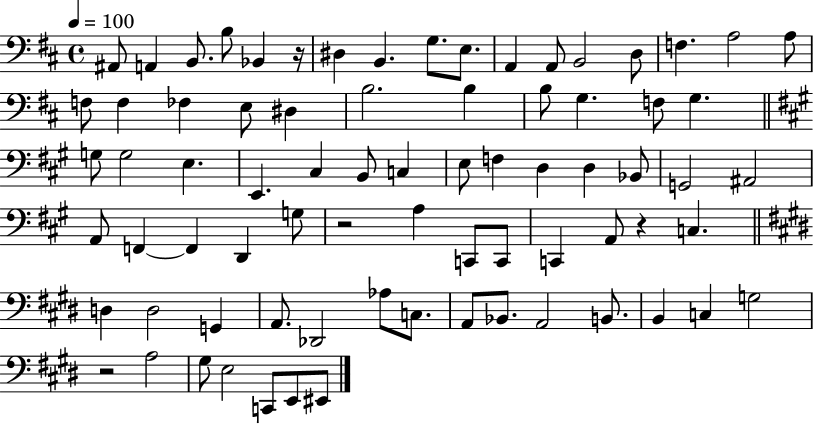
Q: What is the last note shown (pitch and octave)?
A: E#2